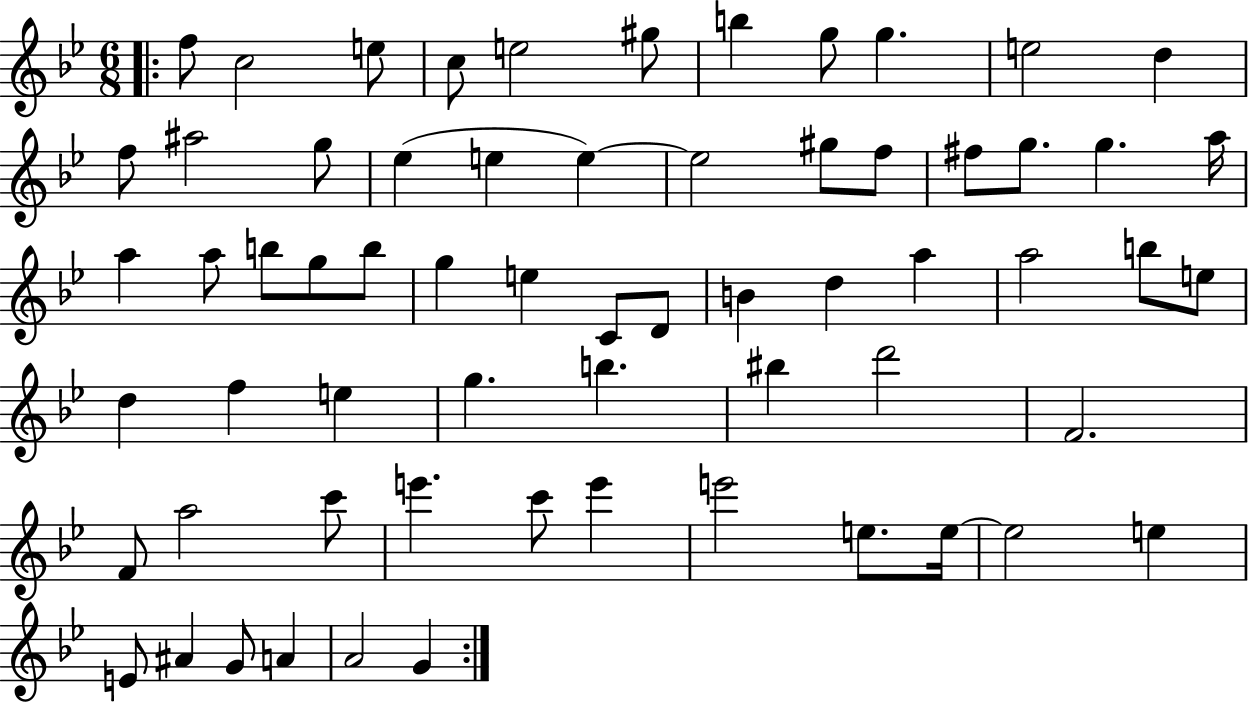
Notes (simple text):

F5/e C5/h E5/e C5/e E5/h G#5/e B5/q G5/e G5/q. E5/h D5/q F5/e A#5/h G5/e Eb5/q E5/q E5/q E5/h G#5/e F5/e F#5/e G5/e. G5/q. A5/s A5/q A5/e B5/e G5/e B5/e G5/q E5/q C4/e D4/e B4/q D5/q A5/q A5/h B5/e E5/e D5/q F5/q E5/q G5/q. B5/q. B#5/q D6/h F4/h. F4/e A5/h C6/e E6/q. C6/e E6/q E6/h E5/e. E5/s E5/h E5/q E4/e A#4/q G4/e A4/q A4/h G4/q